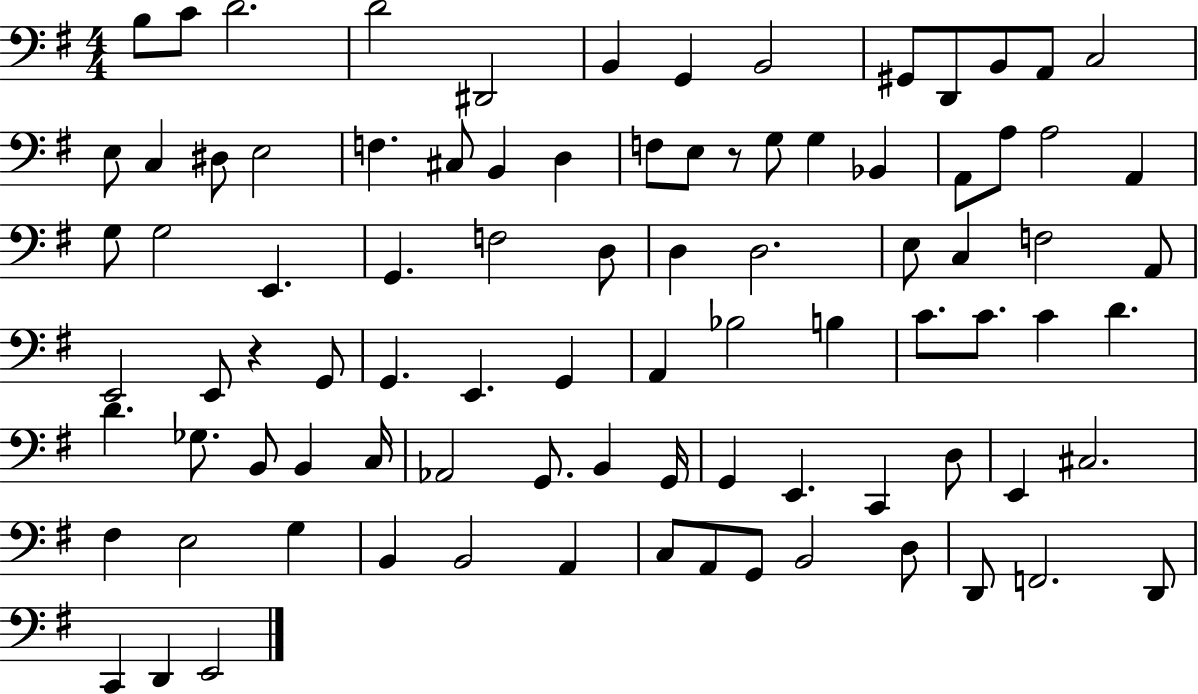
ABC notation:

X:1
T:
M:4/4
L:1/8
K:G clef=bass
B, C D6 | D4 ^D,,4 | B,,2 G,,2 B,,4 | ^G,, D,, B,, A,, C,4 |
E, C,2 ^D, E,4 | =F,3 ^C, B,,2 D,2 | =F, E, z G, G,2 _B,,2 | A,, A, A,4 A,,2 |
G, G,4 E,,3 | G,,3 =F,4 D, | D,2 D,6 | E, C,2 =F,4 A,, |
E,,4 E,, z2 G,, | G,,3 E,,3 G,,2 | A,,2 _B,4 =B,2 | C3/2 C3/2 C2 D3 |
D3 _G,3/2 B,, B,,2 C,/2 | _A,,4 G,,3/2 B,,2 G,,/2 | G,,2 E,,3 C,,2 D, | E,,2 ^C,6 |
F,2 E,4 G,2 | B,,2 B,,4 A,,2 | C, A,, G,, B,,4 D, | D,, =F,,6 D,, |
C,,2 D,,2 E,,4 |]